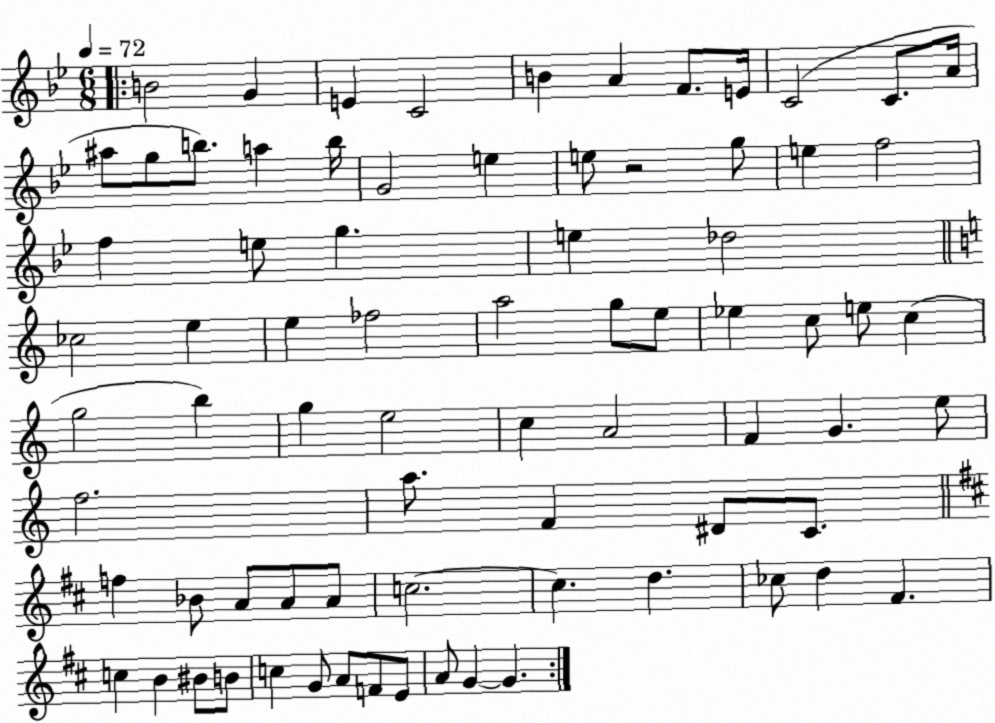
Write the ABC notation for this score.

X:1
T:
M:6/8
L:1/8
Q:1/4=72
K:Bb
|: =B4 G2 | =E2 C4 | =B2 A2 F3/2 =E/2 | (C4 C3/2 A/2 |
^a g =b3/2) =a2 =b/2 | G4 =e2 | =e z4 g | =e2 f4 |
f2 =e g3 | =e2 _d4 ||
K:C
_c4 e2 | e2 _f4 | a4 g e | _e2 c =e (c2 |
g4 b2) | g2 e4 | c2 A4 | F2 G3 e |
f6 | a3/2 F2 ^D C3/2 ||
K:D
=f2 _B A A A | =c6- | =c3 d3 | _c d2 F3 |
=c2 B2 ^B =B | =c2 G A =F E | A G2- G3 :|